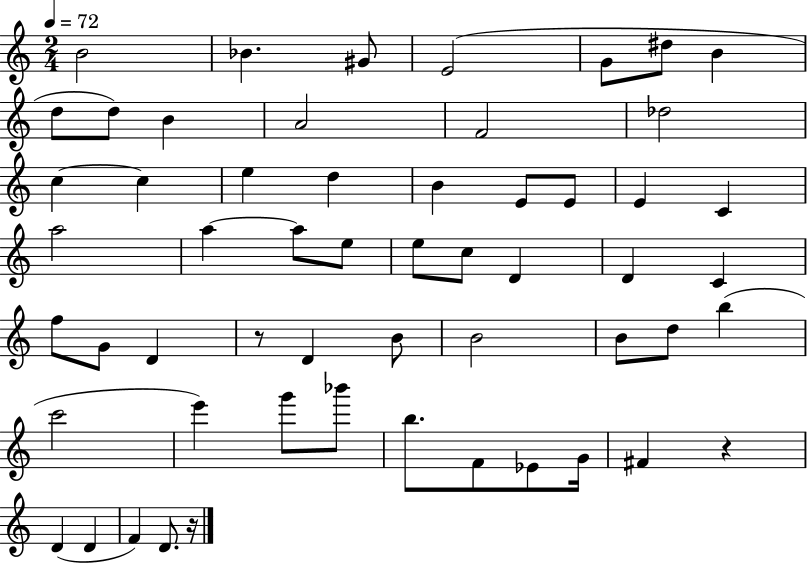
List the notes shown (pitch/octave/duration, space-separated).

B4/h Bb4/q. G#4/e E4/h G4/e D#5/e B4/q D5/e D5/e B4/q A4/h F4/h Db5/h C5/q C5/q E5/q D5/q B4/q E4/e E4/e E4/q C4/q A5/h A5/q A5/e E5/e E5/e C5/e D4/q D4/q C4/q F5/e G4/e D4/q R/e D4/q B4/e B4/h B4/e D5/e B5/q C6/h E6/q G6/e Bb6/e B5/e. F4/e Eb4/e G4/s F#4/q R/q D4/q D4/q F4/q D4/e. R/s